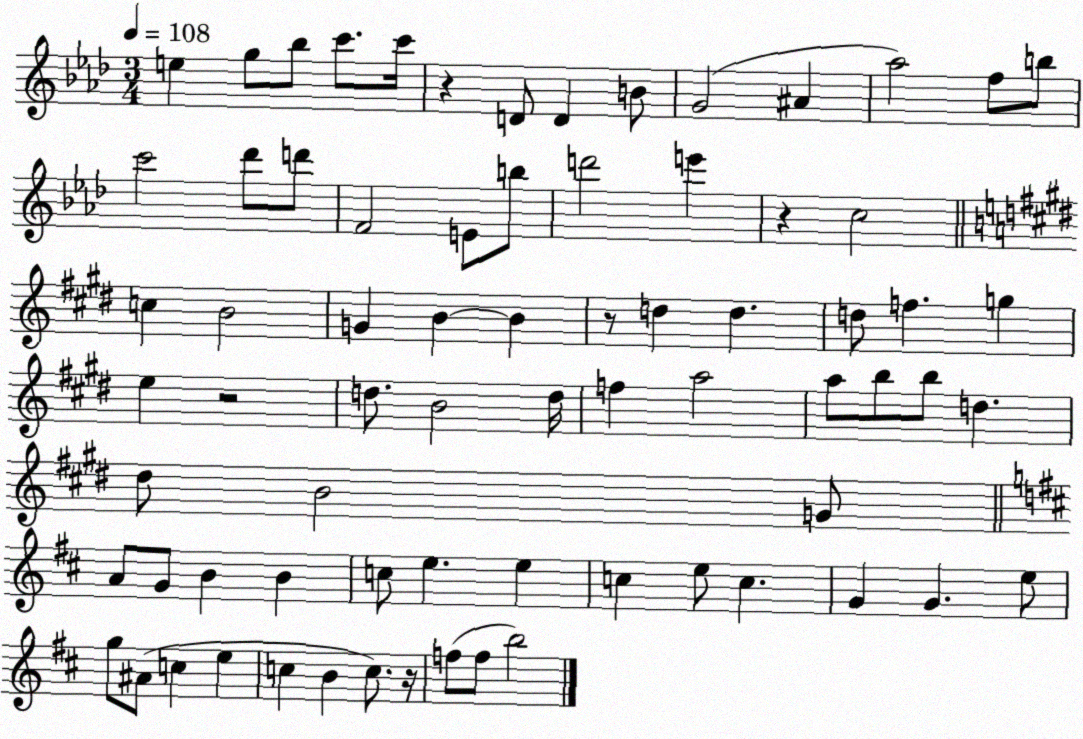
X:1
T:
M:3/4
L:1/8
Q:1/4=108
K:Ab
=e2 g b c'3/2 c'/2 | z2 =D =D2 =B | (G4 ^A2 | a4) f =b |
c'4 d' =d' | F4 =E =b | =d'4 =e'2 | z2 c4 ||
K:E
=c2 B4 | =G2 B2- B2 | z =d2 =d3 | =d =f3 =g2 |
e2 z4 | =d3/2 B4 =d/2 | =f2 a4 | a b b =d3 |
d B4 =G ||
K:D
A G B2 B2 | =c e3 e2 | =c2 e =c3 | G2 G3 e |
g (^A =c2 e2 | =c2 B2 =c3/2) z/2 | (=f =f b4) |]